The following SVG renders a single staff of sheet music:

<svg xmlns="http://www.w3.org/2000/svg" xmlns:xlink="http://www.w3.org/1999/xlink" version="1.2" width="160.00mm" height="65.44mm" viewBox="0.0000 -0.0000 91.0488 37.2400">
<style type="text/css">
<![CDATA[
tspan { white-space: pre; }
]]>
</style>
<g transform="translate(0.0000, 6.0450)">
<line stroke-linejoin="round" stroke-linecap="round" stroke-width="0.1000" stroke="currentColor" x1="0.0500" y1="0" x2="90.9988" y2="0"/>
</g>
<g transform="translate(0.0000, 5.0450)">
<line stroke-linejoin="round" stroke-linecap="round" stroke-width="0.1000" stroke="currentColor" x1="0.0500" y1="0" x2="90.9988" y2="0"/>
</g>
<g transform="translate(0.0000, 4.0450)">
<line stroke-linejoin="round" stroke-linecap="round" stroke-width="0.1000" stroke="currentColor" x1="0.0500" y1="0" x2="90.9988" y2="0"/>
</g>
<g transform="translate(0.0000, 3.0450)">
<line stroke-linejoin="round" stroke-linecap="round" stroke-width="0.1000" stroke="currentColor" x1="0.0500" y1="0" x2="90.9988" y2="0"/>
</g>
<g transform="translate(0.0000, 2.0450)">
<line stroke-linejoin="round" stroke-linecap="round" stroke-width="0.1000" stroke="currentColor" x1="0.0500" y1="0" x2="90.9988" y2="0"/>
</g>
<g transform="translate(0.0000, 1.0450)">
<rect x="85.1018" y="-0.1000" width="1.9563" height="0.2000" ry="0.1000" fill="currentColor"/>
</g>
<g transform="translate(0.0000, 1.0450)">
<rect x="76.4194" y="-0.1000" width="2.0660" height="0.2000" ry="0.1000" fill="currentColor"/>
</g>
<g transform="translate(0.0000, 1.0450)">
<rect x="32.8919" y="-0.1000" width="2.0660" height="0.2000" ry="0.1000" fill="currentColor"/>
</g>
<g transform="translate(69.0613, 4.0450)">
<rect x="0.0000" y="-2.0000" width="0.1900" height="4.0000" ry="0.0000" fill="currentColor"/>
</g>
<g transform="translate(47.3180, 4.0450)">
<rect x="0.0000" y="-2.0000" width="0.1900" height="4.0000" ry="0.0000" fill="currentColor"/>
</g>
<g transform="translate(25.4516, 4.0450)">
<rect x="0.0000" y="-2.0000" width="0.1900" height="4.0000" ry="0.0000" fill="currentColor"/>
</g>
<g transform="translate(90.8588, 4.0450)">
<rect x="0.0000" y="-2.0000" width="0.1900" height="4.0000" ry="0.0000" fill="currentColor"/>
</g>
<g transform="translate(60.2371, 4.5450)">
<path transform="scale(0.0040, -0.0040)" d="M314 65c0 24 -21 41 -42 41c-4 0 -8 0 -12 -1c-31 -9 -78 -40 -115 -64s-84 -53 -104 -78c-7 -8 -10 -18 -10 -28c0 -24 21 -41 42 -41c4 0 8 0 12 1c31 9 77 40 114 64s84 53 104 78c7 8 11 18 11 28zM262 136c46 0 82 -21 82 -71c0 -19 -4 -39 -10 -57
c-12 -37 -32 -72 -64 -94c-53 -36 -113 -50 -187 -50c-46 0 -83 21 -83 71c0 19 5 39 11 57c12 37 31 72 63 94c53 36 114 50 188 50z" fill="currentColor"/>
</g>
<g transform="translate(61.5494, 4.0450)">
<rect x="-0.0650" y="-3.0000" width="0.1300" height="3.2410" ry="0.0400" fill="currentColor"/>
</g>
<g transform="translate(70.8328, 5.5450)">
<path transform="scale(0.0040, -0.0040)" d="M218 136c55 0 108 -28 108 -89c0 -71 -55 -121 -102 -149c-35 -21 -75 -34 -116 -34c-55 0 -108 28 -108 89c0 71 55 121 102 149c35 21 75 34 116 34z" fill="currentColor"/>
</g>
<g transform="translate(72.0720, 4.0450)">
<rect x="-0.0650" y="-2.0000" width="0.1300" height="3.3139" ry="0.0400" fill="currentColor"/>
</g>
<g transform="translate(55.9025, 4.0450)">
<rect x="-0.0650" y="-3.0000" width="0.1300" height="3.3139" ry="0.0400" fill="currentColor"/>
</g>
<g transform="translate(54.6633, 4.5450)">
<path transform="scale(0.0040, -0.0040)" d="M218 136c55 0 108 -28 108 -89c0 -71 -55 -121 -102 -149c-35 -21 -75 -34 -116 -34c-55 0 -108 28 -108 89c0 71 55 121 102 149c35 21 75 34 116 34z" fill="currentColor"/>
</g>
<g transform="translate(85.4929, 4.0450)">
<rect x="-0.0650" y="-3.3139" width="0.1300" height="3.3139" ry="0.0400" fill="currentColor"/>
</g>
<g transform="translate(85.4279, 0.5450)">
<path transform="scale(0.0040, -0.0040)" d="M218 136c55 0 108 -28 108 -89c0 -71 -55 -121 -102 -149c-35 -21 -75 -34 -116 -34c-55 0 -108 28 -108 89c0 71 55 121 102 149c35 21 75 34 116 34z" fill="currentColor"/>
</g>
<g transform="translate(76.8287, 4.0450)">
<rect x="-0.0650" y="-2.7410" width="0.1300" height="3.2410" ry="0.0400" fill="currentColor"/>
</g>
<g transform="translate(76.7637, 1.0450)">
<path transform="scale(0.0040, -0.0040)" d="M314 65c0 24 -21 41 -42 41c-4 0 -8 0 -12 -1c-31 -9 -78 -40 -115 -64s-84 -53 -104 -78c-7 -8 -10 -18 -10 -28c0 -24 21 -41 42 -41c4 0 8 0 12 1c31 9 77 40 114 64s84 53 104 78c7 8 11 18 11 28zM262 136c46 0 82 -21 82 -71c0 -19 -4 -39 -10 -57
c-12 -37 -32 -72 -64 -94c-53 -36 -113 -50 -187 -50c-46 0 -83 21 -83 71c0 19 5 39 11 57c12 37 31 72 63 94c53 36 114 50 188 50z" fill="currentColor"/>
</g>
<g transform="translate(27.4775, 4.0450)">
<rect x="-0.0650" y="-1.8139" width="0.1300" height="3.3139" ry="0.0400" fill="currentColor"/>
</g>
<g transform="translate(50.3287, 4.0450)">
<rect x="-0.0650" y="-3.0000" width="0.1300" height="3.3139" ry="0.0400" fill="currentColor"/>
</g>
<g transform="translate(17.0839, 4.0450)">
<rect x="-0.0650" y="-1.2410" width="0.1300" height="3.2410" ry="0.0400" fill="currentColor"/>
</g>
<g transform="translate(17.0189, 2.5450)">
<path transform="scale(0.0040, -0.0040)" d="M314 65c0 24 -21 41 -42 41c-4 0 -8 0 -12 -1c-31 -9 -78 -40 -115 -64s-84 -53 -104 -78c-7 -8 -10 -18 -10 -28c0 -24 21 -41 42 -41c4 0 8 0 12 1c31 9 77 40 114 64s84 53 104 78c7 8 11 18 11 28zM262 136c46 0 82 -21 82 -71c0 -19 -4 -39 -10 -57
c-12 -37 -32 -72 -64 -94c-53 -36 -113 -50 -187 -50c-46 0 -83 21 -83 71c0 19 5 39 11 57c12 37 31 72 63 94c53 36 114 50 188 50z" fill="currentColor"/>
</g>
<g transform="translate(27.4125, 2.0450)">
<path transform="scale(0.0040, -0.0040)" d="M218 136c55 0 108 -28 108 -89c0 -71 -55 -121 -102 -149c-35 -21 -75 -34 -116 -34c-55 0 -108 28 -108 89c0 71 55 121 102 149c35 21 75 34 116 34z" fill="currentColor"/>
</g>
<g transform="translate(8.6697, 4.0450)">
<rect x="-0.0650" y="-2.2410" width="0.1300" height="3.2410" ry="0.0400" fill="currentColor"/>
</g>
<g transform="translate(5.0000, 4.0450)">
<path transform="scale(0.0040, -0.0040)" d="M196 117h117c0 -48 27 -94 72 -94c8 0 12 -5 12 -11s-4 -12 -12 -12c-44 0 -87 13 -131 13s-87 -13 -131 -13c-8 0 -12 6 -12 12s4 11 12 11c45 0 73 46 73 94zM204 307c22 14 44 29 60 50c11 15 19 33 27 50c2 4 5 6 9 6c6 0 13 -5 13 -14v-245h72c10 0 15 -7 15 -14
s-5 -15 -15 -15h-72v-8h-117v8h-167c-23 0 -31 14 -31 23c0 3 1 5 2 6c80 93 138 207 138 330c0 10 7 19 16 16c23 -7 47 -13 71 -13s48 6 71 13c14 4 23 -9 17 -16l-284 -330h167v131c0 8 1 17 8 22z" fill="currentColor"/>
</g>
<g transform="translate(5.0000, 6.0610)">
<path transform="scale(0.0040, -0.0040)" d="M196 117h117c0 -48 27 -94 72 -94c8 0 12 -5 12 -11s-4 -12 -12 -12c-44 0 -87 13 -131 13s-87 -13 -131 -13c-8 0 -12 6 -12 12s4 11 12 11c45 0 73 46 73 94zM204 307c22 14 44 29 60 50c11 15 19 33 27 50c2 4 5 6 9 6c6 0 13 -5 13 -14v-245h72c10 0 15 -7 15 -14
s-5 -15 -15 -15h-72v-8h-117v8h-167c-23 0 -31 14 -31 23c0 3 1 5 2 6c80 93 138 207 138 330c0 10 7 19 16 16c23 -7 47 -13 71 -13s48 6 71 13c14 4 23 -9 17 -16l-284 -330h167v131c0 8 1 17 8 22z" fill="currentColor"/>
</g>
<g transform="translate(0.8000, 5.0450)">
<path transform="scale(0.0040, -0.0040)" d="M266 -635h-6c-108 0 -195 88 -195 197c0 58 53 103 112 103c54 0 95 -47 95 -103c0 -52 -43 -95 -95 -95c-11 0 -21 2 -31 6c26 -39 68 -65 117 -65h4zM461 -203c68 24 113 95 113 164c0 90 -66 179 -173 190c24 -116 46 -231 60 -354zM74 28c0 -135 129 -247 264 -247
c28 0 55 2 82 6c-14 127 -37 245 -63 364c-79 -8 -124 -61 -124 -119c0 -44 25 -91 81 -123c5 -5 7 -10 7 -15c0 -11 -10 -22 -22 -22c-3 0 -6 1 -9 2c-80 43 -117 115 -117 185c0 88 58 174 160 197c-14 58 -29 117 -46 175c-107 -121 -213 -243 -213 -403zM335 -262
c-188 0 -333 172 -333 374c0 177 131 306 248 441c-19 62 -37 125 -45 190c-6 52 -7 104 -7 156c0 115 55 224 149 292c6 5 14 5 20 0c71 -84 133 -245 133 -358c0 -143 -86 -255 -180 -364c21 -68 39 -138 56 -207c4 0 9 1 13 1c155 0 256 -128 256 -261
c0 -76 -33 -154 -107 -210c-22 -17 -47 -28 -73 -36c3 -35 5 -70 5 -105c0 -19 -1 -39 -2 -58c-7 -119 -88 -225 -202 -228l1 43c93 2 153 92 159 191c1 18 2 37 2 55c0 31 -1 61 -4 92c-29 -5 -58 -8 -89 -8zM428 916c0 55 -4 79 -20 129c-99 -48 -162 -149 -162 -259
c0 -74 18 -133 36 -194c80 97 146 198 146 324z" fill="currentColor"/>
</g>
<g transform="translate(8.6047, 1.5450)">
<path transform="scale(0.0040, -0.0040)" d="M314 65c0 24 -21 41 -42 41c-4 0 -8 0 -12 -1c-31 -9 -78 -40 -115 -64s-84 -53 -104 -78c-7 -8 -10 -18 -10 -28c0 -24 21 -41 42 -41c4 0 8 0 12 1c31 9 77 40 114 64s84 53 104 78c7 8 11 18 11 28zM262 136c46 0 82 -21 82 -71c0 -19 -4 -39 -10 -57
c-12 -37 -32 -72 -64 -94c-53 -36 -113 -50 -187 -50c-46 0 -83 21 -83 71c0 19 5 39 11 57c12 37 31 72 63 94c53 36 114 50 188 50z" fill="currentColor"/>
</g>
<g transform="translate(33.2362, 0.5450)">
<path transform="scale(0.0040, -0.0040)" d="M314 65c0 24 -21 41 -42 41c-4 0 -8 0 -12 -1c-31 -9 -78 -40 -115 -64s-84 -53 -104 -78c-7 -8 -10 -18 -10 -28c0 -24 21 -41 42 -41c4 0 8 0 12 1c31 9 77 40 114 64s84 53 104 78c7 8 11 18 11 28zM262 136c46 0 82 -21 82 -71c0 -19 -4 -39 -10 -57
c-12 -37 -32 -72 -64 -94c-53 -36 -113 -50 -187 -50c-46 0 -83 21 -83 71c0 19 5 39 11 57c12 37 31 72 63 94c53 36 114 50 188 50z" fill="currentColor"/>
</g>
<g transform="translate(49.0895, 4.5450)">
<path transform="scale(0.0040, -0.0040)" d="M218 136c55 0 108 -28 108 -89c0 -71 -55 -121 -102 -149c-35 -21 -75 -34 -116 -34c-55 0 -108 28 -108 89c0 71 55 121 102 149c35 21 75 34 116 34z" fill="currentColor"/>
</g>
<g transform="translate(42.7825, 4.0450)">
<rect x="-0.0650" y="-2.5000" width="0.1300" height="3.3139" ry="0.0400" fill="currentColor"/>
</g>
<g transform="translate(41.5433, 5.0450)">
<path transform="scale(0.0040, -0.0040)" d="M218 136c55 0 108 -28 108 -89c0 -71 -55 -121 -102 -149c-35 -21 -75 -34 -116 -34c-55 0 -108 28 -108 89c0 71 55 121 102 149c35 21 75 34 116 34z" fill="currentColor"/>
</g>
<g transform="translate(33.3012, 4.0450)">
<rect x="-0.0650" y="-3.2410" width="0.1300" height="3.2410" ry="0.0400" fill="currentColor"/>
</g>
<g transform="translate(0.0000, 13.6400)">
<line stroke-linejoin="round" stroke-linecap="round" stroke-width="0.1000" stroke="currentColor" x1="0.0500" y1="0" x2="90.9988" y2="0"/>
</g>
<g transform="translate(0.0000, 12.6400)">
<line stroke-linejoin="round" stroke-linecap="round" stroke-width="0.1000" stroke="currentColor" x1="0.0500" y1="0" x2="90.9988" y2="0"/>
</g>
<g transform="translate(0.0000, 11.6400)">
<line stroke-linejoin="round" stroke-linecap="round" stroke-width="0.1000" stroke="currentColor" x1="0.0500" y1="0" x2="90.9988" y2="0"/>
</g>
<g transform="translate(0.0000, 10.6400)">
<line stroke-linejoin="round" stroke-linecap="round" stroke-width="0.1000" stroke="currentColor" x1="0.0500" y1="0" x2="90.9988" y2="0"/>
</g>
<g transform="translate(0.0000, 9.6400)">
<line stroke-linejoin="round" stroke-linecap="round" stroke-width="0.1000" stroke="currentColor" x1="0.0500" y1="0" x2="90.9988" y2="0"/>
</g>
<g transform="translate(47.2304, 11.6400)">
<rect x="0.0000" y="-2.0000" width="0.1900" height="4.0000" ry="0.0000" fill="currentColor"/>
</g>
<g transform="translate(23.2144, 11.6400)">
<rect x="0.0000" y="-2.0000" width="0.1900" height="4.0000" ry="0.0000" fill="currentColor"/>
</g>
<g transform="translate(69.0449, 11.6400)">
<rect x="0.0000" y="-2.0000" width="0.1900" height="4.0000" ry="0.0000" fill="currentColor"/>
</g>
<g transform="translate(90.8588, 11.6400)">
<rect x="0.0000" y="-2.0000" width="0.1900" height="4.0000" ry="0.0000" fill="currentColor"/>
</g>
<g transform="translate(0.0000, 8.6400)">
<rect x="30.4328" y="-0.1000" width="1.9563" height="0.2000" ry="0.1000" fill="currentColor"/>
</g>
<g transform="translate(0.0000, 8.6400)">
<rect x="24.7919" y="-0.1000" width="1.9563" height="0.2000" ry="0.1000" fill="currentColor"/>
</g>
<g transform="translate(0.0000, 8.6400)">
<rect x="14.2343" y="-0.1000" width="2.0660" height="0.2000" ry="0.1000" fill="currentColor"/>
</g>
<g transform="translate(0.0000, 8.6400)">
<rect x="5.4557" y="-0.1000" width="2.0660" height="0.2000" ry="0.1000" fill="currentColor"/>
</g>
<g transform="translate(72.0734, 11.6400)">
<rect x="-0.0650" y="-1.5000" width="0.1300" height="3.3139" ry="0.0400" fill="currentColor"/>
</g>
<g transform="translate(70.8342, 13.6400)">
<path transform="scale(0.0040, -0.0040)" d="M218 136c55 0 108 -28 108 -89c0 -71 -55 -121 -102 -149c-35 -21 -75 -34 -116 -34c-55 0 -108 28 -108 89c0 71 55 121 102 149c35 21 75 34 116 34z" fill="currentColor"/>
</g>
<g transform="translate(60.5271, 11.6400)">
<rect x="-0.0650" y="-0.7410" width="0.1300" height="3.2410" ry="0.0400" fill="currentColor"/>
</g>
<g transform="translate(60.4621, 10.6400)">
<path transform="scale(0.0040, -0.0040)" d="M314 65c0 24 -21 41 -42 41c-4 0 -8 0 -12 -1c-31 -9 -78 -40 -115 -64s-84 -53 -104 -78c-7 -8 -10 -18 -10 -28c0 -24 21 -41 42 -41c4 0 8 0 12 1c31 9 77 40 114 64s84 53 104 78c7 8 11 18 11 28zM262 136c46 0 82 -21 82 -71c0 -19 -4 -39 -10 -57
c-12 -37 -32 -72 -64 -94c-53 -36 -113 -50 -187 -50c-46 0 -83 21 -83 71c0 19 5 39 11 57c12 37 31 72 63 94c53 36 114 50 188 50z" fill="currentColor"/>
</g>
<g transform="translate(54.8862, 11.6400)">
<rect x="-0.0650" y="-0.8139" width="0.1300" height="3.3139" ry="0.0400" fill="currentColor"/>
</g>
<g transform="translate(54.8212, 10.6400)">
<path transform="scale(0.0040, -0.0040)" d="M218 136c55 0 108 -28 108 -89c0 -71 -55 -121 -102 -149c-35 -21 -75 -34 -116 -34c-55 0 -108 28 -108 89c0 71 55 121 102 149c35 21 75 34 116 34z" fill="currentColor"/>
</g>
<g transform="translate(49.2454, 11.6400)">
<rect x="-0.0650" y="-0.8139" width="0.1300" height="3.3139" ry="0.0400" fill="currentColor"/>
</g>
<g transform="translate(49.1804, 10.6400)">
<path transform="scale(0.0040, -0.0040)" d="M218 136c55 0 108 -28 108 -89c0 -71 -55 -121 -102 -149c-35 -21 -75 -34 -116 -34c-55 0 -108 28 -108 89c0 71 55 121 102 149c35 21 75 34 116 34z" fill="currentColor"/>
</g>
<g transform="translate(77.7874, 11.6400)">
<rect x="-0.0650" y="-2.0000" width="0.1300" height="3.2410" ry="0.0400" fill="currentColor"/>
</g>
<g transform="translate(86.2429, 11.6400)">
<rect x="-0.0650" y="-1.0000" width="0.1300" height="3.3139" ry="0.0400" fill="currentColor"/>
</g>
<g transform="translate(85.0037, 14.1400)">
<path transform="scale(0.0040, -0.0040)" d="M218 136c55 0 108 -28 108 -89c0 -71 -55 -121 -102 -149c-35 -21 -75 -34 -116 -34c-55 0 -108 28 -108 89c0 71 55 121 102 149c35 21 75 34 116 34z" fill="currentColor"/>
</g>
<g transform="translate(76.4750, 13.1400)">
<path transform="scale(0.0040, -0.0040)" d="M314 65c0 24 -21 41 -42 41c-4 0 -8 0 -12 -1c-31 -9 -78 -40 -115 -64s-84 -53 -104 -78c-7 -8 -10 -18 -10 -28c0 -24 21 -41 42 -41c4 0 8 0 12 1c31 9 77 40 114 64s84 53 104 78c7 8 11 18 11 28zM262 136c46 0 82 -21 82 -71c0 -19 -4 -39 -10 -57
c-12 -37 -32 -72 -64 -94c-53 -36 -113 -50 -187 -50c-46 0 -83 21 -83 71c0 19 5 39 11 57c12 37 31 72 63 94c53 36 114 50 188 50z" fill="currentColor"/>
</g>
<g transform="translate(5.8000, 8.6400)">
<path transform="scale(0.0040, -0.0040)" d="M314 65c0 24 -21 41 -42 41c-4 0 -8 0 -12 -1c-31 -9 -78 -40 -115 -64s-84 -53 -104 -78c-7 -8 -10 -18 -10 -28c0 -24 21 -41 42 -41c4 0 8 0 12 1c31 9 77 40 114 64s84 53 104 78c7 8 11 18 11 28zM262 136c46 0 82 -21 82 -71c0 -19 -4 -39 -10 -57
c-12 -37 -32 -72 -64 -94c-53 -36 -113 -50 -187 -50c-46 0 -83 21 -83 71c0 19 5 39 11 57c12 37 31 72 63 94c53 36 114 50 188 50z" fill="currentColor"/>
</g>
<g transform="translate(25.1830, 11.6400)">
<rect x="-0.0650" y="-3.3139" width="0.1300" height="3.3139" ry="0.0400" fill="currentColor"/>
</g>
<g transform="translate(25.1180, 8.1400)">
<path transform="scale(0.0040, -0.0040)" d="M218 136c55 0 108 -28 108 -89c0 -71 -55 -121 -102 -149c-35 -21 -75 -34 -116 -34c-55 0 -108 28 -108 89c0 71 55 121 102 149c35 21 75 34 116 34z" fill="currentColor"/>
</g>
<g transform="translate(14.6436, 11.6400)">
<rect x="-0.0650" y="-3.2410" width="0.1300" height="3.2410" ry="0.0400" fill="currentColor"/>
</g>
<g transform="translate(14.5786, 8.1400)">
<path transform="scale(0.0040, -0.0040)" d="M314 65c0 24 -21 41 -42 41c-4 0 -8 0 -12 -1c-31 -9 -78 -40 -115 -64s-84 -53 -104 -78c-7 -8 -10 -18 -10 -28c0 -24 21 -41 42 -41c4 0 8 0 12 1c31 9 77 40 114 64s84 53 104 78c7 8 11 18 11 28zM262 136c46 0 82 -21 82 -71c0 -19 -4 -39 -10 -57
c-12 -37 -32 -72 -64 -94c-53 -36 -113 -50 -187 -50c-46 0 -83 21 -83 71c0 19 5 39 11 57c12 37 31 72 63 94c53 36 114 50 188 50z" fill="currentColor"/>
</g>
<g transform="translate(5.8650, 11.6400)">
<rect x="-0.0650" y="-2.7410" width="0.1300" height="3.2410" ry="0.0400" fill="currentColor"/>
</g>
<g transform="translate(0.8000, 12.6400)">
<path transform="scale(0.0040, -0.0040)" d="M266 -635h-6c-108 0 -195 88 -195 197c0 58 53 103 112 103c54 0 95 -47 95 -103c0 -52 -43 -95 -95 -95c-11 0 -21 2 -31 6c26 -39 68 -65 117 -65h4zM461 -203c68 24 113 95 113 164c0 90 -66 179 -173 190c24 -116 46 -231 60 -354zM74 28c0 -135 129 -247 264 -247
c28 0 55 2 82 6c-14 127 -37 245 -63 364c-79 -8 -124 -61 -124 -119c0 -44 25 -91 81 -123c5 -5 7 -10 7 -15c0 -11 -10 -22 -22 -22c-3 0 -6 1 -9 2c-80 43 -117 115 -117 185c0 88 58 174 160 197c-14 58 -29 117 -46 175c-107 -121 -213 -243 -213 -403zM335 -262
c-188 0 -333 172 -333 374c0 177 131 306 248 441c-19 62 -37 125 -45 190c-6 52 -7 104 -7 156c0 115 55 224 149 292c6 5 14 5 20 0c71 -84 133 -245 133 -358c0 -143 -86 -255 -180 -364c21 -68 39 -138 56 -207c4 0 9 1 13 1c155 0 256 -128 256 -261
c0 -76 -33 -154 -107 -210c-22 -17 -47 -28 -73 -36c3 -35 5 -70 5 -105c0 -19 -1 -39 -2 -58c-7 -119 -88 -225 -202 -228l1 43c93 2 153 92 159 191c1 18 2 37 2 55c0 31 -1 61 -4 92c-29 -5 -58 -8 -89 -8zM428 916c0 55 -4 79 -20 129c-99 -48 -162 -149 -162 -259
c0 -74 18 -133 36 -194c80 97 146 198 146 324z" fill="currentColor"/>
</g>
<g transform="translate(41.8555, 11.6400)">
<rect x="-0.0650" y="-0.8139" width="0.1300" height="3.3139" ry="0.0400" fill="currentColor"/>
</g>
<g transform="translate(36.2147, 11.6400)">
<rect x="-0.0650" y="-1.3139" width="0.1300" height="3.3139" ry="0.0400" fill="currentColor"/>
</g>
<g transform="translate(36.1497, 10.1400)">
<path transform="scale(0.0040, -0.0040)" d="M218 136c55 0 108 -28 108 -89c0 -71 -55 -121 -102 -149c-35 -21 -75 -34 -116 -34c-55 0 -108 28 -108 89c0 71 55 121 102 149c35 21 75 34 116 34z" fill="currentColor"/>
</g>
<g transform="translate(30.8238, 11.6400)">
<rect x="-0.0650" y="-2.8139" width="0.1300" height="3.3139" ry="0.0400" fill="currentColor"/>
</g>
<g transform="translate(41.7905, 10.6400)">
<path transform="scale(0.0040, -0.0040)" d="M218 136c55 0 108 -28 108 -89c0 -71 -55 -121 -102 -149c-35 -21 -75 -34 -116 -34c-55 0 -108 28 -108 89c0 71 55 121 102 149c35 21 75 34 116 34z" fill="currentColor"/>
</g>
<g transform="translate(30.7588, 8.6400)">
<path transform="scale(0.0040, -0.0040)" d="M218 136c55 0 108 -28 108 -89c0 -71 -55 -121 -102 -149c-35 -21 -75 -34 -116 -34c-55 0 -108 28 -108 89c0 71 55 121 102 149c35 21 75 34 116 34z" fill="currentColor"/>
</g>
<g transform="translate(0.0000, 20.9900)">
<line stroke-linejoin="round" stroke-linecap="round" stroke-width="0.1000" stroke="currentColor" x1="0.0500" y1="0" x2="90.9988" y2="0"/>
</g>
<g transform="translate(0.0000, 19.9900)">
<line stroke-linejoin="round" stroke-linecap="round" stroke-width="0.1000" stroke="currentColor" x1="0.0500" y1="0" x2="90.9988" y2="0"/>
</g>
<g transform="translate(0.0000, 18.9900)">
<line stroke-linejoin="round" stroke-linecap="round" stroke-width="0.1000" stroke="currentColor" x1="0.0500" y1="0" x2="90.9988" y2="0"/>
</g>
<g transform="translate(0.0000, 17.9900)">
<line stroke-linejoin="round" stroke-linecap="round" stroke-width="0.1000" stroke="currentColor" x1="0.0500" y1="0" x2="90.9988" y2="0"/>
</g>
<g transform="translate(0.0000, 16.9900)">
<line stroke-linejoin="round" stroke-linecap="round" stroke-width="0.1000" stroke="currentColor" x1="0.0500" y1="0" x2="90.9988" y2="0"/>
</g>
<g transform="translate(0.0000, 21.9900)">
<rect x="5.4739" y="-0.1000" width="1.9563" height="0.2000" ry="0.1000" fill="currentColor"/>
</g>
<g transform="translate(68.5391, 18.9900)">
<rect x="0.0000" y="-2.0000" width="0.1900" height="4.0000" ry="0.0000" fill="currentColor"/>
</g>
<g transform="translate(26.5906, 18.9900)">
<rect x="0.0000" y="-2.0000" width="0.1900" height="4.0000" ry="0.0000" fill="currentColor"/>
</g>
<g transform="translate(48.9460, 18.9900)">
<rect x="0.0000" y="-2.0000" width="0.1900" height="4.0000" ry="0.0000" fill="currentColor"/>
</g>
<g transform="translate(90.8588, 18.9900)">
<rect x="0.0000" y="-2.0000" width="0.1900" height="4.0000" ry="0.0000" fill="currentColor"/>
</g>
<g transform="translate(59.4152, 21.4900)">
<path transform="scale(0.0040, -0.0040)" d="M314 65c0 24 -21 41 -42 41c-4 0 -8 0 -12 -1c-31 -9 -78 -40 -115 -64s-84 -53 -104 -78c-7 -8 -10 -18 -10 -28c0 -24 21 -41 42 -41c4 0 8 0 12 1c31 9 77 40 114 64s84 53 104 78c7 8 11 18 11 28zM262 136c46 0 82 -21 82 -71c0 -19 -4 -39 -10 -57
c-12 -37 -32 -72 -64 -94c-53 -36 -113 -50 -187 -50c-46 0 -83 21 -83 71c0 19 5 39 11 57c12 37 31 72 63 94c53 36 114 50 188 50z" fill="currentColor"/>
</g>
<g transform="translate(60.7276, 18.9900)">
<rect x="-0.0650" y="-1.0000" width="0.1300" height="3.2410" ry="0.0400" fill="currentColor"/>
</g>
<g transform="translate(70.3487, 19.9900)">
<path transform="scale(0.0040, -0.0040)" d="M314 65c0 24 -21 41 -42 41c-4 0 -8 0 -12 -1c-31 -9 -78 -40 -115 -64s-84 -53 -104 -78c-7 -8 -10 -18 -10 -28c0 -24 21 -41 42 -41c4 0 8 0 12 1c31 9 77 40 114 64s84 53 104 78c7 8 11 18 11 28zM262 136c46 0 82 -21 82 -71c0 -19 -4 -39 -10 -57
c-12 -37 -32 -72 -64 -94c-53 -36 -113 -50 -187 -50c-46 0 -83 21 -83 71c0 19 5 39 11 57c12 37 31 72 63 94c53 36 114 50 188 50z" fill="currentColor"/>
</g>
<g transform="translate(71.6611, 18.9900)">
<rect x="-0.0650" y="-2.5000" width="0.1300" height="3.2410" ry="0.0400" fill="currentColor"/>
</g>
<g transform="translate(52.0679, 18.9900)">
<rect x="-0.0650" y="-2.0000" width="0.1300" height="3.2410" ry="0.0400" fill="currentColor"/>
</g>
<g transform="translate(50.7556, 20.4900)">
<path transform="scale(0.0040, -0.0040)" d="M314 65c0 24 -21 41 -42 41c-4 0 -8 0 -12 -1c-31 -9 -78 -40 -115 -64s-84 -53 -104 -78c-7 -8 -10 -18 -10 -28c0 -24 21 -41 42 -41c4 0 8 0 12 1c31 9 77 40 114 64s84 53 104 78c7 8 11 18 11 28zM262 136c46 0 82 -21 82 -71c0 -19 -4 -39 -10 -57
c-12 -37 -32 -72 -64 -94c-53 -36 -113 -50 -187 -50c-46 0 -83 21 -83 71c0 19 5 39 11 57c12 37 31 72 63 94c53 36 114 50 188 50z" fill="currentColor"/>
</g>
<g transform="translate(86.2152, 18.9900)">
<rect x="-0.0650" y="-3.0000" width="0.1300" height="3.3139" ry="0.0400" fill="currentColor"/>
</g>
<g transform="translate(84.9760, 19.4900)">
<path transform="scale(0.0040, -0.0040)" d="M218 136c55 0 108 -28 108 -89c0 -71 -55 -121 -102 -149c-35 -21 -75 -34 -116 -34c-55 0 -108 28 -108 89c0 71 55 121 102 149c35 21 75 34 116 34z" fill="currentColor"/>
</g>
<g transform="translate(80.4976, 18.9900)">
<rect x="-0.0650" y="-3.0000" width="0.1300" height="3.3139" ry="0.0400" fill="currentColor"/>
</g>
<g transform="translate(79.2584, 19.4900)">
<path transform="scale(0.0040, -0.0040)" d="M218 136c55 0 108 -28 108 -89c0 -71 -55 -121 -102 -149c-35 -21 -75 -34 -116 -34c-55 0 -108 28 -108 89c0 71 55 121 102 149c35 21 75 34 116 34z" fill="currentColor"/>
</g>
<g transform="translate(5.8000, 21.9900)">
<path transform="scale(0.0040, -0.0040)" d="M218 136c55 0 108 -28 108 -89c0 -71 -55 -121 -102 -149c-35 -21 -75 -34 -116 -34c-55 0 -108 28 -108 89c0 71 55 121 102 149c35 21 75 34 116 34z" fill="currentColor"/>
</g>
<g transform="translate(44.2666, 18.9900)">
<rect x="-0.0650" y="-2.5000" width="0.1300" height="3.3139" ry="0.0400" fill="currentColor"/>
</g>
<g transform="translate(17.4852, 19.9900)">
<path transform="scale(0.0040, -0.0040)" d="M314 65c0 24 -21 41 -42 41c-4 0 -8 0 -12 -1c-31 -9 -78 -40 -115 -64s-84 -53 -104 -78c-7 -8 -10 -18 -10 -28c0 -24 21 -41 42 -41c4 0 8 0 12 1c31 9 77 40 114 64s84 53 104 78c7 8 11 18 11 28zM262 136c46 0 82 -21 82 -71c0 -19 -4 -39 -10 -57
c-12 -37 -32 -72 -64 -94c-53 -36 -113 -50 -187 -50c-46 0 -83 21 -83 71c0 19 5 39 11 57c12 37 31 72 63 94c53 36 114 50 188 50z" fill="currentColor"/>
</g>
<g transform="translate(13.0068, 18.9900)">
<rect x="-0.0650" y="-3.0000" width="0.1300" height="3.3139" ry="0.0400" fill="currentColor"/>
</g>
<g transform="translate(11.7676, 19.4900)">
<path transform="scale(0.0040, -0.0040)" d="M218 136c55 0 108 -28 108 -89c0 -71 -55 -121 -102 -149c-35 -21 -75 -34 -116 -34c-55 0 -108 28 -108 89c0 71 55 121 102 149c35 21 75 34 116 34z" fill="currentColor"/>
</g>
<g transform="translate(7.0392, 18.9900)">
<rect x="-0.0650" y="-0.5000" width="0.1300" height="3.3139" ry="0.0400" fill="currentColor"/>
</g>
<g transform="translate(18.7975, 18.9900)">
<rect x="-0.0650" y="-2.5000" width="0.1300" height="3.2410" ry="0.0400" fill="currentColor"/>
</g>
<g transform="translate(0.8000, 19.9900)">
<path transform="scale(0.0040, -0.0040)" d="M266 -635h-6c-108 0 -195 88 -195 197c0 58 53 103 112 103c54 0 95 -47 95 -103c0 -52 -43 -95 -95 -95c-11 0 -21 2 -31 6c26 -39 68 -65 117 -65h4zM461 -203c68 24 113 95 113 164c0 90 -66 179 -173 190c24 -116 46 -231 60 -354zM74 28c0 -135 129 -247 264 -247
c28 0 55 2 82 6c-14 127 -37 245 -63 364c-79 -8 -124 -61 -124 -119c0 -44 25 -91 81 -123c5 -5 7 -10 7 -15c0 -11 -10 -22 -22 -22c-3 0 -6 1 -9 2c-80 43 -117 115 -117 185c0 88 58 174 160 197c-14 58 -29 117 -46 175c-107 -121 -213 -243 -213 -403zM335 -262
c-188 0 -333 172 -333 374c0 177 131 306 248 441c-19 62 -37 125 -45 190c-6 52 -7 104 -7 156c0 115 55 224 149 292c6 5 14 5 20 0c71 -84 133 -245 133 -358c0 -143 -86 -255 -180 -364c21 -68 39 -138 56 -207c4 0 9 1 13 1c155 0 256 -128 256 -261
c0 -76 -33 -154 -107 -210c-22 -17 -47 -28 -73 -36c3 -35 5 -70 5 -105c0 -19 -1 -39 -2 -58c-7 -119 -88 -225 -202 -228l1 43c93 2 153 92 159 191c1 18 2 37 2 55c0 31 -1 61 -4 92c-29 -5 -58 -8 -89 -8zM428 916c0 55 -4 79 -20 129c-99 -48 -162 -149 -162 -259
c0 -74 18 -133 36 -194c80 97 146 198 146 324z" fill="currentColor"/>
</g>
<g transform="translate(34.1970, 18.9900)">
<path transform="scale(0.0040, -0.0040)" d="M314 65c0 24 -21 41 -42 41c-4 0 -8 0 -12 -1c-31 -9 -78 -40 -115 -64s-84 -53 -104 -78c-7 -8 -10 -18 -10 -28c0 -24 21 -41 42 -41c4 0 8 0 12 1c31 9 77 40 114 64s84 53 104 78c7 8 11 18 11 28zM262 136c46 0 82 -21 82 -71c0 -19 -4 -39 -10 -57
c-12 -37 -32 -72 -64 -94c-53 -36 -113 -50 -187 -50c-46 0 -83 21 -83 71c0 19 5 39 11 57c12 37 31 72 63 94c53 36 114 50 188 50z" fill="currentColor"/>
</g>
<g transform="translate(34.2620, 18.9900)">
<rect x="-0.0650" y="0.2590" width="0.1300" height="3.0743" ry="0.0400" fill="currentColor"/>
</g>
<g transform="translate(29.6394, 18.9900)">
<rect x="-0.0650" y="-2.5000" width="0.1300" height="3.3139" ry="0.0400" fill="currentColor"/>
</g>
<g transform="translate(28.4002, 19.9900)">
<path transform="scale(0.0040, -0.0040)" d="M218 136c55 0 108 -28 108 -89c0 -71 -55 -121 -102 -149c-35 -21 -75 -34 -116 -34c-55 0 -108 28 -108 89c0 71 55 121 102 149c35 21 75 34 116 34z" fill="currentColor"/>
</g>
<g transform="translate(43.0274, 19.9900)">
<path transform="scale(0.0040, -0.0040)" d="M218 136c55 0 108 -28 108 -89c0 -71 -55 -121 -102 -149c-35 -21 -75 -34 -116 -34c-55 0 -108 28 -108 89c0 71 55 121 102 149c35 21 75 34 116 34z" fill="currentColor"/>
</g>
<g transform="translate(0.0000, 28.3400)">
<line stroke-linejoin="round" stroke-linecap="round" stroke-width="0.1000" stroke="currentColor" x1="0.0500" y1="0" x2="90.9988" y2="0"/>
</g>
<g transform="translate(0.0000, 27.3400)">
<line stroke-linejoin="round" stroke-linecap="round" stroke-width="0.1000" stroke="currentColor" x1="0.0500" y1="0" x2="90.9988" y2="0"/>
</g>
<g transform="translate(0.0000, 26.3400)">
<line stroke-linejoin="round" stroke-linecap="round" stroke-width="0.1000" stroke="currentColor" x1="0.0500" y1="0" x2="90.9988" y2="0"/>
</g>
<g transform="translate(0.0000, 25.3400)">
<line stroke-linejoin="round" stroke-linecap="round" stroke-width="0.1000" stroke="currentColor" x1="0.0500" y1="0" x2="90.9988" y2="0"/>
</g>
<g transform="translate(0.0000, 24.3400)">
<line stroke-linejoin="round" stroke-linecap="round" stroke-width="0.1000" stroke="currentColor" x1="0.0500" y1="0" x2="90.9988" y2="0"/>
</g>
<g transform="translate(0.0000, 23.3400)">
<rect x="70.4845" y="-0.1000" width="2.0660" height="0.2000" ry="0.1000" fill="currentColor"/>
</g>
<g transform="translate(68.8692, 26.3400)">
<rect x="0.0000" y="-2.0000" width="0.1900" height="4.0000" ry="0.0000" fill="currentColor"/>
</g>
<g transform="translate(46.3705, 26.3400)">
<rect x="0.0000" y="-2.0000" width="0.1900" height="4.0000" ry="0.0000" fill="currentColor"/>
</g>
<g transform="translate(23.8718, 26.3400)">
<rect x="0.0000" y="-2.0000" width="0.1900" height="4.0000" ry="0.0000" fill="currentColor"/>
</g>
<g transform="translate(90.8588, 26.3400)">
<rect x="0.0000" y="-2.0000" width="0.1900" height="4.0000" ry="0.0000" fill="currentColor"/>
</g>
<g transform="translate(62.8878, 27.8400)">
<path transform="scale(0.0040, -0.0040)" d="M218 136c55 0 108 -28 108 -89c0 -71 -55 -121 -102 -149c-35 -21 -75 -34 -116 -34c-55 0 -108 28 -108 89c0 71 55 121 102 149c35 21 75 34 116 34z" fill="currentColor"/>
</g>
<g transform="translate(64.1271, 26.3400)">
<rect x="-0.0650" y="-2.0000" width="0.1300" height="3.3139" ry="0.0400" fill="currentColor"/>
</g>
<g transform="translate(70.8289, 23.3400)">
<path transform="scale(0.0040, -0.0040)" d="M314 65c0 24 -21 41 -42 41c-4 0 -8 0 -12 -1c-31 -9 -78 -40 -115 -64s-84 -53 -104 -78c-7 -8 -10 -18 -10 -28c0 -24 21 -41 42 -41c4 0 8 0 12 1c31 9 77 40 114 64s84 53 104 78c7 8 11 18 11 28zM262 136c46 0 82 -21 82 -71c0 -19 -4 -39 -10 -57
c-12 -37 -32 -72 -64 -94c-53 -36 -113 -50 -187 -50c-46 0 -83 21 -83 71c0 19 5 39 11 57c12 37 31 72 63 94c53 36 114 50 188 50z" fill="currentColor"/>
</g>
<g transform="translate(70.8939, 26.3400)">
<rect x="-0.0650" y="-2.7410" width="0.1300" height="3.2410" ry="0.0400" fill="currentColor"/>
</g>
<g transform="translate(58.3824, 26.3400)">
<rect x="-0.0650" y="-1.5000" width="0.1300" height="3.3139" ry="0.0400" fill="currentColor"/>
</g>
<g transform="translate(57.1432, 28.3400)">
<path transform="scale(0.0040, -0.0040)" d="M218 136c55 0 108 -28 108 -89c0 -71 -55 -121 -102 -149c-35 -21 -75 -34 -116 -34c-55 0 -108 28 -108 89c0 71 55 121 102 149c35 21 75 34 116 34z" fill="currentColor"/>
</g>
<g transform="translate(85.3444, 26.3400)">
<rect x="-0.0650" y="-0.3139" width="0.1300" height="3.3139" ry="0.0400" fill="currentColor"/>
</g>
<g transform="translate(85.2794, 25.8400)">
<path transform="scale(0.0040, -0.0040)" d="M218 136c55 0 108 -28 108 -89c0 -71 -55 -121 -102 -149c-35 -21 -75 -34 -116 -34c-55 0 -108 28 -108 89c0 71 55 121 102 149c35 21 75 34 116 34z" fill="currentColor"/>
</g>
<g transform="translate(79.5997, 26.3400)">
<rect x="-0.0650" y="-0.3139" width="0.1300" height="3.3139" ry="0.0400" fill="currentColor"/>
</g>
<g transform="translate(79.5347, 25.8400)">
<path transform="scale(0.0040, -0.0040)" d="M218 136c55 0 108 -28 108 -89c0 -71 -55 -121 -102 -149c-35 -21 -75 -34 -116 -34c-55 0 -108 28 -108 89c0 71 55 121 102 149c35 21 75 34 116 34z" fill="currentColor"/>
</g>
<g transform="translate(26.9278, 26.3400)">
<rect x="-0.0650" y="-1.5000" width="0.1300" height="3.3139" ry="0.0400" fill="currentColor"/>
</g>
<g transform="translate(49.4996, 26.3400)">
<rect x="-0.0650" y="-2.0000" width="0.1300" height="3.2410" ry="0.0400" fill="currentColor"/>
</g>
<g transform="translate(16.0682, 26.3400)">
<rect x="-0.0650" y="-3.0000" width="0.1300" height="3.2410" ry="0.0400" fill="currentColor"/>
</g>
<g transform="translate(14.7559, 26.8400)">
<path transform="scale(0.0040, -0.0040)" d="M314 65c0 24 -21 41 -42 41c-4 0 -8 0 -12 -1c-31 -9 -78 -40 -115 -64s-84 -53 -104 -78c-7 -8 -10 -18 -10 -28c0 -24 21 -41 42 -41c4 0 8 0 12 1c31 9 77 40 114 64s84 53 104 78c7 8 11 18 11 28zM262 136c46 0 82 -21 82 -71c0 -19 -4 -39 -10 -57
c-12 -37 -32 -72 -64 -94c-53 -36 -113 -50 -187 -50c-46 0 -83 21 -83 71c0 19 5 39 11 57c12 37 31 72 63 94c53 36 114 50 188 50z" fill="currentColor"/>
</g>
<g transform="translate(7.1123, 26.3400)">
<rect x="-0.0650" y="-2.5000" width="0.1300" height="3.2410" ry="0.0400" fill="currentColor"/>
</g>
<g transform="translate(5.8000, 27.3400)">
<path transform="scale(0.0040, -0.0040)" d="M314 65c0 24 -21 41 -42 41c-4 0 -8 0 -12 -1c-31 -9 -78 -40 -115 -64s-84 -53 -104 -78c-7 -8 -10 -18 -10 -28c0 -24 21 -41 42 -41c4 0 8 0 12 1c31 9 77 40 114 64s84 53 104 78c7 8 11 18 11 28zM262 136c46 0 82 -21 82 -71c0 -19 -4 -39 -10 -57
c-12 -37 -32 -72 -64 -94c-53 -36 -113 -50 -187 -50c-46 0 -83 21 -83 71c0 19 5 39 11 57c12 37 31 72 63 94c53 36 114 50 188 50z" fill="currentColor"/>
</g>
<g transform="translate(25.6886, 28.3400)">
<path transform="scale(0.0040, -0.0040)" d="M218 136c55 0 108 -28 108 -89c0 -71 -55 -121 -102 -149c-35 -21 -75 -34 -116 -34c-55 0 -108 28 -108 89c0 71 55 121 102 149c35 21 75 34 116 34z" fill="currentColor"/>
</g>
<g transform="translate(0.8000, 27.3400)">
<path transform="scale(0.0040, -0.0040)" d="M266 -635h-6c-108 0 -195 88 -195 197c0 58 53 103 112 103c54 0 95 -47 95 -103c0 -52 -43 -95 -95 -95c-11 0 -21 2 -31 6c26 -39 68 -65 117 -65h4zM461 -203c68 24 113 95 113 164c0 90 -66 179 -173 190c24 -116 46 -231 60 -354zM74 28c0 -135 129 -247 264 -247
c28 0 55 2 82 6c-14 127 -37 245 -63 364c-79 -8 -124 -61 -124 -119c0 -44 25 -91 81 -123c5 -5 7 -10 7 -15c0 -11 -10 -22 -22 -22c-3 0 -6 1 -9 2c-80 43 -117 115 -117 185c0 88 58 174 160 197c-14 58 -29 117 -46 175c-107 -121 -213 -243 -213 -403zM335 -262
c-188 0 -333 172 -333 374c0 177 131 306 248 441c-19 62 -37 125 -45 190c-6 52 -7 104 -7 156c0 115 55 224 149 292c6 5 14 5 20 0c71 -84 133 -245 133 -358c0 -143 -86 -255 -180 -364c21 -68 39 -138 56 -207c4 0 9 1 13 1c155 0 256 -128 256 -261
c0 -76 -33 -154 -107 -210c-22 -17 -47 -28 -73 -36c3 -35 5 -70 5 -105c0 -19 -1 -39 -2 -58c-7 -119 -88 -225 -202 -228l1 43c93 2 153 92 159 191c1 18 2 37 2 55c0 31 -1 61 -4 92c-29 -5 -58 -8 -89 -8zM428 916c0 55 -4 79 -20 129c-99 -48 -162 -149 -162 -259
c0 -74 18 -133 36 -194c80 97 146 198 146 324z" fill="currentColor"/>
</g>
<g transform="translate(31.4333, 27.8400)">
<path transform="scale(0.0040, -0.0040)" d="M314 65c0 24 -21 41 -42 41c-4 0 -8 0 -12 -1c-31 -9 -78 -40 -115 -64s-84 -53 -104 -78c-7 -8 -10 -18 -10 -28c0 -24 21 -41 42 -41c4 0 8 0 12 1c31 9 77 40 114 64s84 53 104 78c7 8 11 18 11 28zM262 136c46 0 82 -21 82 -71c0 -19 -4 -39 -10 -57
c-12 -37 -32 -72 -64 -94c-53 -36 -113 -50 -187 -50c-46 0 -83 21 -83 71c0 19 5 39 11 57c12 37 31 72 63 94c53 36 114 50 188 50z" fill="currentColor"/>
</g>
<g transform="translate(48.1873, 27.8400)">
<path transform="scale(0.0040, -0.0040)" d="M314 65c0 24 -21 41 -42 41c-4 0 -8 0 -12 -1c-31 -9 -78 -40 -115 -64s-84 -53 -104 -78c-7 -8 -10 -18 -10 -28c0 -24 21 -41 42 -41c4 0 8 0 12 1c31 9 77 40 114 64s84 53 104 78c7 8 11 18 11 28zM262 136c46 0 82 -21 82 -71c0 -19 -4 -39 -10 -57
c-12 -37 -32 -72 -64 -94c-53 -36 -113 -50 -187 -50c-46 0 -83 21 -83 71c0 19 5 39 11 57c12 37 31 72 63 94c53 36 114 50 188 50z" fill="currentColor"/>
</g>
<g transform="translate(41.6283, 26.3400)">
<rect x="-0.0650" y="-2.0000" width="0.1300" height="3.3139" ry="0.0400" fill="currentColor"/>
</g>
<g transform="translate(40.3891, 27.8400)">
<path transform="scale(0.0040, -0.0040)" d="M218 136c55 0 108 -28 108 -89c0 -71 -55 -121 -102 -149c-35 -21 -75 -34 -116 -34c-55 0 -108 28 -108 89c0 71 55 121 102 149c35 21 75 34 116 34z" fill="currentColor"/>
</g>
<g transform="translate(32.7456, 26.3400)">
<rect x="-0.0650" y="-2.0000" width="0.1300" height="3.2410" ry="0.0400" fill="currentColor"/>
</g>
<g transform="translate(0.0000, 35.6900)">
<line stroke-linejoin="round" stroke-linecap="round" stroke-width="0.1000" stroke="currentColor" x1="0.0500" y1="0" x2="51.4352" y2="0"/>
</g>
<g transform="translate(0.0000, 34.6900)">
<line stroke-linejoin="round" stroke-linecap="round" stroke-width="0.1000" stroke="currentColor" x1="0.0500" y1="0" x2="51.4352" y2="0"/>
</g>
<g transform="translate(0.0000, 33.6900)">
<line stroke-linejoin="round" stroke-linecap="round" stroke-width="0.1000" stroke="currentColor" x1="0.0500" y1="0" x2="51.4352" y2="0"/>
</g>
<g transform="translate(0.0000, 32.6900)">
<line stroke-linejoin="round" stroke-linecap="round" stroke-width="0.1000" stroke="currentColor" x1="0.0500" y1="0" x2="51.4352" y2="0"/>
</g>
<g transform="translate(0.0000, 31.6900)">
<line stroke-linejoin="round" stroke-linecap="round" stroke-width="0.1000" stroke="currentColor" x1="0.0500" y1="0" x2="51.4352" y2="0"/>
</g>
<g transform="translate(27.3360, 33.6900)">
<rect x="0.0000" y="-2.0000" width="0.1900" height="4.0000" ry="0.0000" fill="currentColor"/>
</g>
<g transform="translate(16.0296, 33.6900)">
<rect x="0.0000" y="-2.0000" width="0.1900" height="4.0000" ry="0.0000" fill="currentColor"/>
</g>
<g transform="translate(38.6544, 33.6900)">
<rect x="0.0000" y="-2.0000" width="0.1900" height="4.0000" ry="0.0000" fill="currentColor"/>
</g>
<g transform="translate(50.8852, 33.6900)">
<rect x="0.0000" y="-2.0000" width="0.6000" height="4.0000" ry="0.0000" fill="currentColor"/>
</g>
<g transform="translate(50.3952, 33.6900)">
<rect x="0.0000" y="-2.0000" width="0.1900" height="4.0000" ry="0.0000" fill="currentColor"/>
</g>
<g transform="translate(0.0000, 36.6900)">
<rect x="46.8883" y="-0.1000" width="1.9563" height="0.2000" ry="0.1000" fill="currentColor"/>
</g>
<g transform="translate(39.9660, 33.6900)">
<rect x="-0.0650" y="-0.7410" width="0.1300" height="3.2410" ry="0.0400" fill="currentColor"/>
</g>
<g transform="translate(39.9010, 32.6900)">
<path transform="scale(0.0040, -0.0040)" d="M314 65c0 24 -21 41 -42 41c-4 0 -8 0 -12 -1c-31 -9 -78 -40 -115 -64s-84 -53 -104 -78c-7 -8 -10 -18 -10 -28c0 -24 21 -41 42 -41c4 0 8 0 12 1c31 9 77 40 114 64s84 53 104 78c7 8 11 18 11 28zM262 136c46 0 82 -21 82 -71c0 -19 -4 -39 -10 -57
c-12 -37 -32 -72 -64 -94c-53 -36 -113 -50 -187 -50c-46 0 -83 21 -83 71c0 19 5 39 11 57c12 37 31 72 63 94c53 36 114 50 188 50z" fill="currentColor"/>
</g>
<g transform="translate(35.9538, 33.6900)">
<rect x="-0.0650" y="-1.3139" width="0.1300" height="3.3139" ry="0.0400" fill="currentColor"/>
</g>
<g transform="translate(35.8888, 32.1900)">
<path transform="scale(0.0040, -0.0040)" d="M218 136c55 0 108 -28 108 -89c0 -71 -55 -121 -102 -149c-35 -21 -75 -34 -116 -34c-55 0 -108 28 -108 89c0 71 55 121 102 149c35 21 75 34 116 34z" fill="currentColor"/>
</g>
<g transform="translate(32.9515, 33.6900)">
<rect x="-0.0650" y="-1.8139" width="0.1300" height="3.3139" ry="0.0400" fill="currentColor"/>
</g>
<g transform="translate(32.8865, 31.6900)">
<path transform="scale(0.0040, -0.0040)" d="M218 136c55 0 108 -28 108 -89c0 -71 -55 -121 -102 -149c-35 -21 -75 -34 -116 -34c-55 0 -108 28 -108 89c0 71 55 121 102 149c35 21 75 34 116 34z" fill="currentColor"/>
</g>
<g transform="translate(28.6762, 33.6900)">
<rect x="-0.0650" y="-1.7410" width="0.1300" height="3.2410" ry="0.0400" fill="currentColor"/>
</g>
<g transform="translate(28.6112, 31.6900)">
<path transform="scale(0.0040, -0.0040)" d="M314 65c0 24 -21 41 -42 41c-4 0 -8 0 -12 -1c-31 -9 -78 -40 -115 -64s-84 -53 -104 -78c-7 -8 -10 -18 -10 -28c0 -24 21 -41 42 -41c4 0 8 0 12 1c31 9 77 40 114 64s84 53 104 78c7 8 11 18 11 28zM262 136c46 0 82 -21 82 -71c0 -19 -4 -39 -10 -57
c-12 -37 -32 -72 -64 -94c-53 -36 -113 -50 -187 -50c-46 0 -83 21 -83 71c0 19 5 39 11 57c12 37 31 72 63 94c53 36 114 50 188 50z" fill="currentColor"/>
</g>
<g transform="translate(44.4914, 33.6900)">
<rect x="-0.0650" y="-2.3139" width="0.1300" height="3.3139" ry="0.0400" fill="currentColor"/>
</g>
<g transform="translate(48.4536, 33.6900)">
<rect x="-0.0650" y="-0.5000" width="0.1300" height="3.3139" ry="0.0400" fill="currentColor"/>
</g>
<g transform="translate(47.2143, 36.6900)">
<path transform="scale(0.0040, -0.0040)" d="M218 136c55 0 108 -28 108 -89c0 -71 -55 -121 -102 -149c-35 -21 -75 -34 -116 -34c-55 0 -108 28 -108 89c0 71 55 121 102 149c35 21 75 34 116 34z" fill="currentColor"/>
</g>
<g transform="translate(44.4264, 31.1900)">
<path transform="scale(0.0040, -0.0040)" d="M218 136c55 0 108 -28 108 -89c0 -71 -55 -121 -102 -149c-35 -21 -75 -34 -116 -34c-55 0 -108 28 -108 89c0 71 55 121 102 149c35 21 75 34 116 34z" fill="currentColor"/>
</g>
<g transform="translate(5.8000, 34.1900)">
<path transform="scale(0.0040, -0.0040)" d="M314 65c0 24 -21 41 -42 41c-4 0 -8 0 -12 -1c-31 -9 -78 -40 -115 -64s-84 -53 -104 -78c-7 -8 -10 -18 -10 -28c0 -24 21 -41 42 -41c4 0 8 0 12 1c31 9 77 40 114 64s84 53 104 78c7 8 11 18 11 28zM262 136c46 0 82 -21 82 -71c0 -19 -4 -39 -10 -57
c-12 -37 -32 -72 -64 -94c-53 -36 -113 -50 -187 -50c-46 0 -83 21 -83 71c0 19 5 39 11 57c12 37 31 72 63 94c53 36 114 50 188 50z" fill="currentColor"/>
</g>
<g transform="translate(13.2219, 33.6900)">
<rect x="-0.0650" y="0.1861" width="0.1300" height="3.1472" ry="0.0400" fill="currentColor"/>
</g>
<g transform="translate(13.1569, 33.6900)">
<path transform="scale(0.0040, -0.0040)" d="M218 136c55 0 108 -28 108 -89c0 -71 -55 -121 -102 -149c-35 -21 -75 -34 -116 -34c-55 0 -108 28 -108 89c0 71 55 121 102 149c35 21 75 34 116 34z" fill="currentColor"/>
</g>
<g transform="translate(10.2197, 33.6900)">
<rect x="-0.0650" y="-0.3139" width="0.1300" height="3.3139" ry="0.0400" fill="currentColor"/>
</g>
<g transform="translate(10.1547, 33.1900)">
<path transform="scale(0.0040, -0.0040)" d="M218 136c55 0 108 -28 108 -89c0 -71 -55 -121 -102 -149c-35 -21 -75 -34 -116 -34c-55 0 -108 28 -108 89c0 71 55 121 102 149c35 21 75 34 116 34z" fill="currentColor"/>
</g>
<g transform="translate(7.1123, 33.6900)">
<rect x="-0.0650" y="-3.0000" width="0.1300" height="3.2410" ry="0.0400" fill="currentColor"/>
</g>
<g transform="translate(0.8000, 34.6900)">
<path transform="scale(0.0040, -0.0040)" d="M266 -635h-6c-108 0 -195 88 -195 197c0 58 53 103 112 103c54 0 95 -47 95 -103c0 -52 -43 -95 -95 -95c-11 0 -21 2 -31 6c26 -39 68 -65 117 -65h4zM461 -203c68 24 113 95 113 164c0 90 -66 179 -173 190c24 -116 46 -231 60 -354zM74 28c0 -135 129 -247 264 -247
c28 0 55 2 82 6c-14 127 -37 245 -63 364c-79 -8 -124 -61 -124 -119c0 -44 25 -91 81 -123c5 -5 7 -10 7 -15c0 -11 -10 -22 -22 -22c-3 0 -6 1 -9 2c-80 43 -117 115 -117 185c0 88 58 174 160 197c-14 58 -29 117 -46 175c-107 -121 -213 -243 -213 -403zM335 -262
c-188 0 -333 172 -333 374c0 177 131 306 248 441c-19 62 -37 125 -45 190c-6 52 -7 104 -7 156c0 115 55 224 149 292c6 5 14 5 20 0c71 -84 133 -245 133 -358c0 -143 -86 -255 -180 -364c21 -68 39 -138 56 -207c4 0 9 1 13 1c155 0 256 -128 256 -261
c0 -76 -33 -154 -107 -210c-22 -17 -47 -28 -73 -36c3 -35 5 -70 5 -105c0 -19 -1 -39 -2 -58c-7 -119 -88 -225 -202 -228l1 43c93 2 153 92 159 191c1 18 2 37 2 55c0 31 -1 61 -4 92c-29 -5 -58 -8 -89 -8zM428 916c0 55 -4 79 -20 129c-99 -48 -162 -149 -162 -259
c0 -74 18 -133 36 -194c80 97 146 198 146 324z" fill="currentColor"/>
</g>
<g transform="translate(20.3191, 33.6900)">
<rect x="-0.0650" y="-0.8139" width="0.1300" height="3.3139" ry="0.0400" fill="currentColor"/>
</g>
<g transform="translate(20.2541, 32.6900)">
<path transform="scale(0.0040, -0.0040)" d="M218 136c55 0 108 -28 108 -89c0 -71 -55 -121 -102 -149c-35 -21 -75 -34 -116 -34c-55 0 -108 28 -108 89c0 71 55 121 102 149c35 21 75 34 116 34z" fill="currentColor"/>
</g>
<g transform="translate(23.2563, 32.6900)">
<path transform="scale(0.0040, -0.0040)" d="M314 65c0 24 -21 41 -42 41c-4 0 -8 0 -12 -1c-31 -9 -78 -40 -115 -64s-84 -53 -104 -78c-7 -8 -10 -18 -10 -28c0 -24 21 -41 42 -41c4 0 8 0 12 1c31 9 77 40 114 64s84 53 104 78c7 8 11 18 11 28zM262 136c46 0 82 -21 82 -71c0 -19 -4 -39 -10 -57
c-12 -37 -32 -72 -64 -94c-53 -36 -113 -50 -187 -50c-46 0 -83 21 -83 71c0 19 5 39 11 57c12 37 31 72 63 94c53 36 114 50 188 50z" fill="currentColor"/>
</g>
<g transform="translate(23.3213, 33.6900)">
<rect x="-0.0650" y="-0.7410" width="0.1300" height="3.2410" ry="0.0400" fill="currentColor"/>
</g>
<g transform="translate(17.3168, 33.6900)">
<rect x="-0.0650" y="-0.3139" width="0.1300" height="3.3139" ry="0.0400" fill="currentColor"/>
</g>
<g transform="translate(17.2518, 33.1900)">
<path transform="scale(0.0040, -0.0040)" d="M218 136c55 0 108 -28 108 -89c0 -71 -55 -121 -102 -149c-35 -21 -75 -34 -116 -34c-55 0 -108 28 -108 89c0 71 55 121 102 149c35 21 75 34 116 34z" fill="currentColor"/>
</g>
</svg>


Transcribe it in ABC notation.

X:1
T:
M:4/4
L:1/8
K:C
g4 e4 | f2 b4 G2 | A2 A2 A4 | F2 a4 b2 |
a4 b4 | b2 a2 e2 d2 | d2 d2 d4 | E2 F4 D2 |
C2 A2 G4 | G2 B4 G2 | F4 D4 | G4 A2 A2 |
G4 A4 | E2 F4 F2 | F4 E2 F2 | a4 c2 c2 |
A4 c2 B2 | c2 d2 d4 | f4 f2 e2 | d4 g2 C2 |]